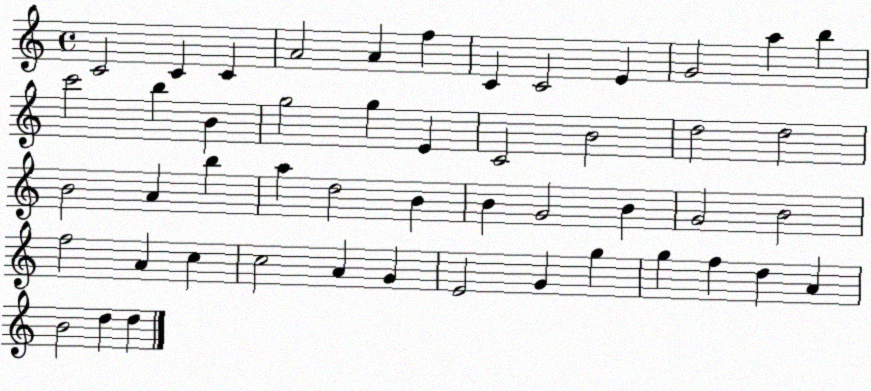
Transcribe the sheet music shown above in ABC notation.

X:1
T:
M:C
L:1/8
K:C
C4 C2 C2 | A4 A2 f2 | C2 C4 E2 | G4 a2 b2 |
c'4 b2 B2 | g4 g2 E2 | C4 B4 | d4 d4 |
B4 A2 b2 | a2 d4 B2 | B2 G4 B2 | G4 B4 |
f4 A2 c2 | c4 A2 G2 | E4 G2 g2 | g2 f2 d2 A2 |
B4 d2 d2 |]